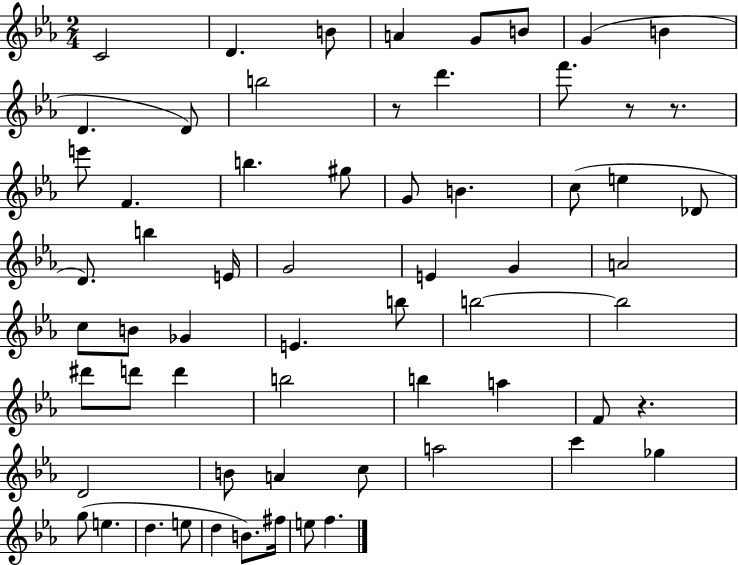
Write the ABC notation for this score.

X:1
T:
M:2/4
L:1/8
K:Eb
C4 | D3 =B | =A2 G =B | (G2 =B2 |
D3 D) | =b4 | z d'3 | f'3/2 z z3/2 |
=e' F3 | =b3 ^g | G =B3 | (c =e2 _D |
D3/2) =b2 =E/2 | G4 | =E2 G2 | =A4 |
c =B _G2 | =E3 =b | =b4- | =b4 |
^d' =d' =d'2 | =b4 | =b2 =a2 | F z3 |
D4 | =B =A2 c | =a4 | c'2 _g2 |
(g =e3 | d3 =e | d2 =B3/2) ^f/2 | =e f3 |]